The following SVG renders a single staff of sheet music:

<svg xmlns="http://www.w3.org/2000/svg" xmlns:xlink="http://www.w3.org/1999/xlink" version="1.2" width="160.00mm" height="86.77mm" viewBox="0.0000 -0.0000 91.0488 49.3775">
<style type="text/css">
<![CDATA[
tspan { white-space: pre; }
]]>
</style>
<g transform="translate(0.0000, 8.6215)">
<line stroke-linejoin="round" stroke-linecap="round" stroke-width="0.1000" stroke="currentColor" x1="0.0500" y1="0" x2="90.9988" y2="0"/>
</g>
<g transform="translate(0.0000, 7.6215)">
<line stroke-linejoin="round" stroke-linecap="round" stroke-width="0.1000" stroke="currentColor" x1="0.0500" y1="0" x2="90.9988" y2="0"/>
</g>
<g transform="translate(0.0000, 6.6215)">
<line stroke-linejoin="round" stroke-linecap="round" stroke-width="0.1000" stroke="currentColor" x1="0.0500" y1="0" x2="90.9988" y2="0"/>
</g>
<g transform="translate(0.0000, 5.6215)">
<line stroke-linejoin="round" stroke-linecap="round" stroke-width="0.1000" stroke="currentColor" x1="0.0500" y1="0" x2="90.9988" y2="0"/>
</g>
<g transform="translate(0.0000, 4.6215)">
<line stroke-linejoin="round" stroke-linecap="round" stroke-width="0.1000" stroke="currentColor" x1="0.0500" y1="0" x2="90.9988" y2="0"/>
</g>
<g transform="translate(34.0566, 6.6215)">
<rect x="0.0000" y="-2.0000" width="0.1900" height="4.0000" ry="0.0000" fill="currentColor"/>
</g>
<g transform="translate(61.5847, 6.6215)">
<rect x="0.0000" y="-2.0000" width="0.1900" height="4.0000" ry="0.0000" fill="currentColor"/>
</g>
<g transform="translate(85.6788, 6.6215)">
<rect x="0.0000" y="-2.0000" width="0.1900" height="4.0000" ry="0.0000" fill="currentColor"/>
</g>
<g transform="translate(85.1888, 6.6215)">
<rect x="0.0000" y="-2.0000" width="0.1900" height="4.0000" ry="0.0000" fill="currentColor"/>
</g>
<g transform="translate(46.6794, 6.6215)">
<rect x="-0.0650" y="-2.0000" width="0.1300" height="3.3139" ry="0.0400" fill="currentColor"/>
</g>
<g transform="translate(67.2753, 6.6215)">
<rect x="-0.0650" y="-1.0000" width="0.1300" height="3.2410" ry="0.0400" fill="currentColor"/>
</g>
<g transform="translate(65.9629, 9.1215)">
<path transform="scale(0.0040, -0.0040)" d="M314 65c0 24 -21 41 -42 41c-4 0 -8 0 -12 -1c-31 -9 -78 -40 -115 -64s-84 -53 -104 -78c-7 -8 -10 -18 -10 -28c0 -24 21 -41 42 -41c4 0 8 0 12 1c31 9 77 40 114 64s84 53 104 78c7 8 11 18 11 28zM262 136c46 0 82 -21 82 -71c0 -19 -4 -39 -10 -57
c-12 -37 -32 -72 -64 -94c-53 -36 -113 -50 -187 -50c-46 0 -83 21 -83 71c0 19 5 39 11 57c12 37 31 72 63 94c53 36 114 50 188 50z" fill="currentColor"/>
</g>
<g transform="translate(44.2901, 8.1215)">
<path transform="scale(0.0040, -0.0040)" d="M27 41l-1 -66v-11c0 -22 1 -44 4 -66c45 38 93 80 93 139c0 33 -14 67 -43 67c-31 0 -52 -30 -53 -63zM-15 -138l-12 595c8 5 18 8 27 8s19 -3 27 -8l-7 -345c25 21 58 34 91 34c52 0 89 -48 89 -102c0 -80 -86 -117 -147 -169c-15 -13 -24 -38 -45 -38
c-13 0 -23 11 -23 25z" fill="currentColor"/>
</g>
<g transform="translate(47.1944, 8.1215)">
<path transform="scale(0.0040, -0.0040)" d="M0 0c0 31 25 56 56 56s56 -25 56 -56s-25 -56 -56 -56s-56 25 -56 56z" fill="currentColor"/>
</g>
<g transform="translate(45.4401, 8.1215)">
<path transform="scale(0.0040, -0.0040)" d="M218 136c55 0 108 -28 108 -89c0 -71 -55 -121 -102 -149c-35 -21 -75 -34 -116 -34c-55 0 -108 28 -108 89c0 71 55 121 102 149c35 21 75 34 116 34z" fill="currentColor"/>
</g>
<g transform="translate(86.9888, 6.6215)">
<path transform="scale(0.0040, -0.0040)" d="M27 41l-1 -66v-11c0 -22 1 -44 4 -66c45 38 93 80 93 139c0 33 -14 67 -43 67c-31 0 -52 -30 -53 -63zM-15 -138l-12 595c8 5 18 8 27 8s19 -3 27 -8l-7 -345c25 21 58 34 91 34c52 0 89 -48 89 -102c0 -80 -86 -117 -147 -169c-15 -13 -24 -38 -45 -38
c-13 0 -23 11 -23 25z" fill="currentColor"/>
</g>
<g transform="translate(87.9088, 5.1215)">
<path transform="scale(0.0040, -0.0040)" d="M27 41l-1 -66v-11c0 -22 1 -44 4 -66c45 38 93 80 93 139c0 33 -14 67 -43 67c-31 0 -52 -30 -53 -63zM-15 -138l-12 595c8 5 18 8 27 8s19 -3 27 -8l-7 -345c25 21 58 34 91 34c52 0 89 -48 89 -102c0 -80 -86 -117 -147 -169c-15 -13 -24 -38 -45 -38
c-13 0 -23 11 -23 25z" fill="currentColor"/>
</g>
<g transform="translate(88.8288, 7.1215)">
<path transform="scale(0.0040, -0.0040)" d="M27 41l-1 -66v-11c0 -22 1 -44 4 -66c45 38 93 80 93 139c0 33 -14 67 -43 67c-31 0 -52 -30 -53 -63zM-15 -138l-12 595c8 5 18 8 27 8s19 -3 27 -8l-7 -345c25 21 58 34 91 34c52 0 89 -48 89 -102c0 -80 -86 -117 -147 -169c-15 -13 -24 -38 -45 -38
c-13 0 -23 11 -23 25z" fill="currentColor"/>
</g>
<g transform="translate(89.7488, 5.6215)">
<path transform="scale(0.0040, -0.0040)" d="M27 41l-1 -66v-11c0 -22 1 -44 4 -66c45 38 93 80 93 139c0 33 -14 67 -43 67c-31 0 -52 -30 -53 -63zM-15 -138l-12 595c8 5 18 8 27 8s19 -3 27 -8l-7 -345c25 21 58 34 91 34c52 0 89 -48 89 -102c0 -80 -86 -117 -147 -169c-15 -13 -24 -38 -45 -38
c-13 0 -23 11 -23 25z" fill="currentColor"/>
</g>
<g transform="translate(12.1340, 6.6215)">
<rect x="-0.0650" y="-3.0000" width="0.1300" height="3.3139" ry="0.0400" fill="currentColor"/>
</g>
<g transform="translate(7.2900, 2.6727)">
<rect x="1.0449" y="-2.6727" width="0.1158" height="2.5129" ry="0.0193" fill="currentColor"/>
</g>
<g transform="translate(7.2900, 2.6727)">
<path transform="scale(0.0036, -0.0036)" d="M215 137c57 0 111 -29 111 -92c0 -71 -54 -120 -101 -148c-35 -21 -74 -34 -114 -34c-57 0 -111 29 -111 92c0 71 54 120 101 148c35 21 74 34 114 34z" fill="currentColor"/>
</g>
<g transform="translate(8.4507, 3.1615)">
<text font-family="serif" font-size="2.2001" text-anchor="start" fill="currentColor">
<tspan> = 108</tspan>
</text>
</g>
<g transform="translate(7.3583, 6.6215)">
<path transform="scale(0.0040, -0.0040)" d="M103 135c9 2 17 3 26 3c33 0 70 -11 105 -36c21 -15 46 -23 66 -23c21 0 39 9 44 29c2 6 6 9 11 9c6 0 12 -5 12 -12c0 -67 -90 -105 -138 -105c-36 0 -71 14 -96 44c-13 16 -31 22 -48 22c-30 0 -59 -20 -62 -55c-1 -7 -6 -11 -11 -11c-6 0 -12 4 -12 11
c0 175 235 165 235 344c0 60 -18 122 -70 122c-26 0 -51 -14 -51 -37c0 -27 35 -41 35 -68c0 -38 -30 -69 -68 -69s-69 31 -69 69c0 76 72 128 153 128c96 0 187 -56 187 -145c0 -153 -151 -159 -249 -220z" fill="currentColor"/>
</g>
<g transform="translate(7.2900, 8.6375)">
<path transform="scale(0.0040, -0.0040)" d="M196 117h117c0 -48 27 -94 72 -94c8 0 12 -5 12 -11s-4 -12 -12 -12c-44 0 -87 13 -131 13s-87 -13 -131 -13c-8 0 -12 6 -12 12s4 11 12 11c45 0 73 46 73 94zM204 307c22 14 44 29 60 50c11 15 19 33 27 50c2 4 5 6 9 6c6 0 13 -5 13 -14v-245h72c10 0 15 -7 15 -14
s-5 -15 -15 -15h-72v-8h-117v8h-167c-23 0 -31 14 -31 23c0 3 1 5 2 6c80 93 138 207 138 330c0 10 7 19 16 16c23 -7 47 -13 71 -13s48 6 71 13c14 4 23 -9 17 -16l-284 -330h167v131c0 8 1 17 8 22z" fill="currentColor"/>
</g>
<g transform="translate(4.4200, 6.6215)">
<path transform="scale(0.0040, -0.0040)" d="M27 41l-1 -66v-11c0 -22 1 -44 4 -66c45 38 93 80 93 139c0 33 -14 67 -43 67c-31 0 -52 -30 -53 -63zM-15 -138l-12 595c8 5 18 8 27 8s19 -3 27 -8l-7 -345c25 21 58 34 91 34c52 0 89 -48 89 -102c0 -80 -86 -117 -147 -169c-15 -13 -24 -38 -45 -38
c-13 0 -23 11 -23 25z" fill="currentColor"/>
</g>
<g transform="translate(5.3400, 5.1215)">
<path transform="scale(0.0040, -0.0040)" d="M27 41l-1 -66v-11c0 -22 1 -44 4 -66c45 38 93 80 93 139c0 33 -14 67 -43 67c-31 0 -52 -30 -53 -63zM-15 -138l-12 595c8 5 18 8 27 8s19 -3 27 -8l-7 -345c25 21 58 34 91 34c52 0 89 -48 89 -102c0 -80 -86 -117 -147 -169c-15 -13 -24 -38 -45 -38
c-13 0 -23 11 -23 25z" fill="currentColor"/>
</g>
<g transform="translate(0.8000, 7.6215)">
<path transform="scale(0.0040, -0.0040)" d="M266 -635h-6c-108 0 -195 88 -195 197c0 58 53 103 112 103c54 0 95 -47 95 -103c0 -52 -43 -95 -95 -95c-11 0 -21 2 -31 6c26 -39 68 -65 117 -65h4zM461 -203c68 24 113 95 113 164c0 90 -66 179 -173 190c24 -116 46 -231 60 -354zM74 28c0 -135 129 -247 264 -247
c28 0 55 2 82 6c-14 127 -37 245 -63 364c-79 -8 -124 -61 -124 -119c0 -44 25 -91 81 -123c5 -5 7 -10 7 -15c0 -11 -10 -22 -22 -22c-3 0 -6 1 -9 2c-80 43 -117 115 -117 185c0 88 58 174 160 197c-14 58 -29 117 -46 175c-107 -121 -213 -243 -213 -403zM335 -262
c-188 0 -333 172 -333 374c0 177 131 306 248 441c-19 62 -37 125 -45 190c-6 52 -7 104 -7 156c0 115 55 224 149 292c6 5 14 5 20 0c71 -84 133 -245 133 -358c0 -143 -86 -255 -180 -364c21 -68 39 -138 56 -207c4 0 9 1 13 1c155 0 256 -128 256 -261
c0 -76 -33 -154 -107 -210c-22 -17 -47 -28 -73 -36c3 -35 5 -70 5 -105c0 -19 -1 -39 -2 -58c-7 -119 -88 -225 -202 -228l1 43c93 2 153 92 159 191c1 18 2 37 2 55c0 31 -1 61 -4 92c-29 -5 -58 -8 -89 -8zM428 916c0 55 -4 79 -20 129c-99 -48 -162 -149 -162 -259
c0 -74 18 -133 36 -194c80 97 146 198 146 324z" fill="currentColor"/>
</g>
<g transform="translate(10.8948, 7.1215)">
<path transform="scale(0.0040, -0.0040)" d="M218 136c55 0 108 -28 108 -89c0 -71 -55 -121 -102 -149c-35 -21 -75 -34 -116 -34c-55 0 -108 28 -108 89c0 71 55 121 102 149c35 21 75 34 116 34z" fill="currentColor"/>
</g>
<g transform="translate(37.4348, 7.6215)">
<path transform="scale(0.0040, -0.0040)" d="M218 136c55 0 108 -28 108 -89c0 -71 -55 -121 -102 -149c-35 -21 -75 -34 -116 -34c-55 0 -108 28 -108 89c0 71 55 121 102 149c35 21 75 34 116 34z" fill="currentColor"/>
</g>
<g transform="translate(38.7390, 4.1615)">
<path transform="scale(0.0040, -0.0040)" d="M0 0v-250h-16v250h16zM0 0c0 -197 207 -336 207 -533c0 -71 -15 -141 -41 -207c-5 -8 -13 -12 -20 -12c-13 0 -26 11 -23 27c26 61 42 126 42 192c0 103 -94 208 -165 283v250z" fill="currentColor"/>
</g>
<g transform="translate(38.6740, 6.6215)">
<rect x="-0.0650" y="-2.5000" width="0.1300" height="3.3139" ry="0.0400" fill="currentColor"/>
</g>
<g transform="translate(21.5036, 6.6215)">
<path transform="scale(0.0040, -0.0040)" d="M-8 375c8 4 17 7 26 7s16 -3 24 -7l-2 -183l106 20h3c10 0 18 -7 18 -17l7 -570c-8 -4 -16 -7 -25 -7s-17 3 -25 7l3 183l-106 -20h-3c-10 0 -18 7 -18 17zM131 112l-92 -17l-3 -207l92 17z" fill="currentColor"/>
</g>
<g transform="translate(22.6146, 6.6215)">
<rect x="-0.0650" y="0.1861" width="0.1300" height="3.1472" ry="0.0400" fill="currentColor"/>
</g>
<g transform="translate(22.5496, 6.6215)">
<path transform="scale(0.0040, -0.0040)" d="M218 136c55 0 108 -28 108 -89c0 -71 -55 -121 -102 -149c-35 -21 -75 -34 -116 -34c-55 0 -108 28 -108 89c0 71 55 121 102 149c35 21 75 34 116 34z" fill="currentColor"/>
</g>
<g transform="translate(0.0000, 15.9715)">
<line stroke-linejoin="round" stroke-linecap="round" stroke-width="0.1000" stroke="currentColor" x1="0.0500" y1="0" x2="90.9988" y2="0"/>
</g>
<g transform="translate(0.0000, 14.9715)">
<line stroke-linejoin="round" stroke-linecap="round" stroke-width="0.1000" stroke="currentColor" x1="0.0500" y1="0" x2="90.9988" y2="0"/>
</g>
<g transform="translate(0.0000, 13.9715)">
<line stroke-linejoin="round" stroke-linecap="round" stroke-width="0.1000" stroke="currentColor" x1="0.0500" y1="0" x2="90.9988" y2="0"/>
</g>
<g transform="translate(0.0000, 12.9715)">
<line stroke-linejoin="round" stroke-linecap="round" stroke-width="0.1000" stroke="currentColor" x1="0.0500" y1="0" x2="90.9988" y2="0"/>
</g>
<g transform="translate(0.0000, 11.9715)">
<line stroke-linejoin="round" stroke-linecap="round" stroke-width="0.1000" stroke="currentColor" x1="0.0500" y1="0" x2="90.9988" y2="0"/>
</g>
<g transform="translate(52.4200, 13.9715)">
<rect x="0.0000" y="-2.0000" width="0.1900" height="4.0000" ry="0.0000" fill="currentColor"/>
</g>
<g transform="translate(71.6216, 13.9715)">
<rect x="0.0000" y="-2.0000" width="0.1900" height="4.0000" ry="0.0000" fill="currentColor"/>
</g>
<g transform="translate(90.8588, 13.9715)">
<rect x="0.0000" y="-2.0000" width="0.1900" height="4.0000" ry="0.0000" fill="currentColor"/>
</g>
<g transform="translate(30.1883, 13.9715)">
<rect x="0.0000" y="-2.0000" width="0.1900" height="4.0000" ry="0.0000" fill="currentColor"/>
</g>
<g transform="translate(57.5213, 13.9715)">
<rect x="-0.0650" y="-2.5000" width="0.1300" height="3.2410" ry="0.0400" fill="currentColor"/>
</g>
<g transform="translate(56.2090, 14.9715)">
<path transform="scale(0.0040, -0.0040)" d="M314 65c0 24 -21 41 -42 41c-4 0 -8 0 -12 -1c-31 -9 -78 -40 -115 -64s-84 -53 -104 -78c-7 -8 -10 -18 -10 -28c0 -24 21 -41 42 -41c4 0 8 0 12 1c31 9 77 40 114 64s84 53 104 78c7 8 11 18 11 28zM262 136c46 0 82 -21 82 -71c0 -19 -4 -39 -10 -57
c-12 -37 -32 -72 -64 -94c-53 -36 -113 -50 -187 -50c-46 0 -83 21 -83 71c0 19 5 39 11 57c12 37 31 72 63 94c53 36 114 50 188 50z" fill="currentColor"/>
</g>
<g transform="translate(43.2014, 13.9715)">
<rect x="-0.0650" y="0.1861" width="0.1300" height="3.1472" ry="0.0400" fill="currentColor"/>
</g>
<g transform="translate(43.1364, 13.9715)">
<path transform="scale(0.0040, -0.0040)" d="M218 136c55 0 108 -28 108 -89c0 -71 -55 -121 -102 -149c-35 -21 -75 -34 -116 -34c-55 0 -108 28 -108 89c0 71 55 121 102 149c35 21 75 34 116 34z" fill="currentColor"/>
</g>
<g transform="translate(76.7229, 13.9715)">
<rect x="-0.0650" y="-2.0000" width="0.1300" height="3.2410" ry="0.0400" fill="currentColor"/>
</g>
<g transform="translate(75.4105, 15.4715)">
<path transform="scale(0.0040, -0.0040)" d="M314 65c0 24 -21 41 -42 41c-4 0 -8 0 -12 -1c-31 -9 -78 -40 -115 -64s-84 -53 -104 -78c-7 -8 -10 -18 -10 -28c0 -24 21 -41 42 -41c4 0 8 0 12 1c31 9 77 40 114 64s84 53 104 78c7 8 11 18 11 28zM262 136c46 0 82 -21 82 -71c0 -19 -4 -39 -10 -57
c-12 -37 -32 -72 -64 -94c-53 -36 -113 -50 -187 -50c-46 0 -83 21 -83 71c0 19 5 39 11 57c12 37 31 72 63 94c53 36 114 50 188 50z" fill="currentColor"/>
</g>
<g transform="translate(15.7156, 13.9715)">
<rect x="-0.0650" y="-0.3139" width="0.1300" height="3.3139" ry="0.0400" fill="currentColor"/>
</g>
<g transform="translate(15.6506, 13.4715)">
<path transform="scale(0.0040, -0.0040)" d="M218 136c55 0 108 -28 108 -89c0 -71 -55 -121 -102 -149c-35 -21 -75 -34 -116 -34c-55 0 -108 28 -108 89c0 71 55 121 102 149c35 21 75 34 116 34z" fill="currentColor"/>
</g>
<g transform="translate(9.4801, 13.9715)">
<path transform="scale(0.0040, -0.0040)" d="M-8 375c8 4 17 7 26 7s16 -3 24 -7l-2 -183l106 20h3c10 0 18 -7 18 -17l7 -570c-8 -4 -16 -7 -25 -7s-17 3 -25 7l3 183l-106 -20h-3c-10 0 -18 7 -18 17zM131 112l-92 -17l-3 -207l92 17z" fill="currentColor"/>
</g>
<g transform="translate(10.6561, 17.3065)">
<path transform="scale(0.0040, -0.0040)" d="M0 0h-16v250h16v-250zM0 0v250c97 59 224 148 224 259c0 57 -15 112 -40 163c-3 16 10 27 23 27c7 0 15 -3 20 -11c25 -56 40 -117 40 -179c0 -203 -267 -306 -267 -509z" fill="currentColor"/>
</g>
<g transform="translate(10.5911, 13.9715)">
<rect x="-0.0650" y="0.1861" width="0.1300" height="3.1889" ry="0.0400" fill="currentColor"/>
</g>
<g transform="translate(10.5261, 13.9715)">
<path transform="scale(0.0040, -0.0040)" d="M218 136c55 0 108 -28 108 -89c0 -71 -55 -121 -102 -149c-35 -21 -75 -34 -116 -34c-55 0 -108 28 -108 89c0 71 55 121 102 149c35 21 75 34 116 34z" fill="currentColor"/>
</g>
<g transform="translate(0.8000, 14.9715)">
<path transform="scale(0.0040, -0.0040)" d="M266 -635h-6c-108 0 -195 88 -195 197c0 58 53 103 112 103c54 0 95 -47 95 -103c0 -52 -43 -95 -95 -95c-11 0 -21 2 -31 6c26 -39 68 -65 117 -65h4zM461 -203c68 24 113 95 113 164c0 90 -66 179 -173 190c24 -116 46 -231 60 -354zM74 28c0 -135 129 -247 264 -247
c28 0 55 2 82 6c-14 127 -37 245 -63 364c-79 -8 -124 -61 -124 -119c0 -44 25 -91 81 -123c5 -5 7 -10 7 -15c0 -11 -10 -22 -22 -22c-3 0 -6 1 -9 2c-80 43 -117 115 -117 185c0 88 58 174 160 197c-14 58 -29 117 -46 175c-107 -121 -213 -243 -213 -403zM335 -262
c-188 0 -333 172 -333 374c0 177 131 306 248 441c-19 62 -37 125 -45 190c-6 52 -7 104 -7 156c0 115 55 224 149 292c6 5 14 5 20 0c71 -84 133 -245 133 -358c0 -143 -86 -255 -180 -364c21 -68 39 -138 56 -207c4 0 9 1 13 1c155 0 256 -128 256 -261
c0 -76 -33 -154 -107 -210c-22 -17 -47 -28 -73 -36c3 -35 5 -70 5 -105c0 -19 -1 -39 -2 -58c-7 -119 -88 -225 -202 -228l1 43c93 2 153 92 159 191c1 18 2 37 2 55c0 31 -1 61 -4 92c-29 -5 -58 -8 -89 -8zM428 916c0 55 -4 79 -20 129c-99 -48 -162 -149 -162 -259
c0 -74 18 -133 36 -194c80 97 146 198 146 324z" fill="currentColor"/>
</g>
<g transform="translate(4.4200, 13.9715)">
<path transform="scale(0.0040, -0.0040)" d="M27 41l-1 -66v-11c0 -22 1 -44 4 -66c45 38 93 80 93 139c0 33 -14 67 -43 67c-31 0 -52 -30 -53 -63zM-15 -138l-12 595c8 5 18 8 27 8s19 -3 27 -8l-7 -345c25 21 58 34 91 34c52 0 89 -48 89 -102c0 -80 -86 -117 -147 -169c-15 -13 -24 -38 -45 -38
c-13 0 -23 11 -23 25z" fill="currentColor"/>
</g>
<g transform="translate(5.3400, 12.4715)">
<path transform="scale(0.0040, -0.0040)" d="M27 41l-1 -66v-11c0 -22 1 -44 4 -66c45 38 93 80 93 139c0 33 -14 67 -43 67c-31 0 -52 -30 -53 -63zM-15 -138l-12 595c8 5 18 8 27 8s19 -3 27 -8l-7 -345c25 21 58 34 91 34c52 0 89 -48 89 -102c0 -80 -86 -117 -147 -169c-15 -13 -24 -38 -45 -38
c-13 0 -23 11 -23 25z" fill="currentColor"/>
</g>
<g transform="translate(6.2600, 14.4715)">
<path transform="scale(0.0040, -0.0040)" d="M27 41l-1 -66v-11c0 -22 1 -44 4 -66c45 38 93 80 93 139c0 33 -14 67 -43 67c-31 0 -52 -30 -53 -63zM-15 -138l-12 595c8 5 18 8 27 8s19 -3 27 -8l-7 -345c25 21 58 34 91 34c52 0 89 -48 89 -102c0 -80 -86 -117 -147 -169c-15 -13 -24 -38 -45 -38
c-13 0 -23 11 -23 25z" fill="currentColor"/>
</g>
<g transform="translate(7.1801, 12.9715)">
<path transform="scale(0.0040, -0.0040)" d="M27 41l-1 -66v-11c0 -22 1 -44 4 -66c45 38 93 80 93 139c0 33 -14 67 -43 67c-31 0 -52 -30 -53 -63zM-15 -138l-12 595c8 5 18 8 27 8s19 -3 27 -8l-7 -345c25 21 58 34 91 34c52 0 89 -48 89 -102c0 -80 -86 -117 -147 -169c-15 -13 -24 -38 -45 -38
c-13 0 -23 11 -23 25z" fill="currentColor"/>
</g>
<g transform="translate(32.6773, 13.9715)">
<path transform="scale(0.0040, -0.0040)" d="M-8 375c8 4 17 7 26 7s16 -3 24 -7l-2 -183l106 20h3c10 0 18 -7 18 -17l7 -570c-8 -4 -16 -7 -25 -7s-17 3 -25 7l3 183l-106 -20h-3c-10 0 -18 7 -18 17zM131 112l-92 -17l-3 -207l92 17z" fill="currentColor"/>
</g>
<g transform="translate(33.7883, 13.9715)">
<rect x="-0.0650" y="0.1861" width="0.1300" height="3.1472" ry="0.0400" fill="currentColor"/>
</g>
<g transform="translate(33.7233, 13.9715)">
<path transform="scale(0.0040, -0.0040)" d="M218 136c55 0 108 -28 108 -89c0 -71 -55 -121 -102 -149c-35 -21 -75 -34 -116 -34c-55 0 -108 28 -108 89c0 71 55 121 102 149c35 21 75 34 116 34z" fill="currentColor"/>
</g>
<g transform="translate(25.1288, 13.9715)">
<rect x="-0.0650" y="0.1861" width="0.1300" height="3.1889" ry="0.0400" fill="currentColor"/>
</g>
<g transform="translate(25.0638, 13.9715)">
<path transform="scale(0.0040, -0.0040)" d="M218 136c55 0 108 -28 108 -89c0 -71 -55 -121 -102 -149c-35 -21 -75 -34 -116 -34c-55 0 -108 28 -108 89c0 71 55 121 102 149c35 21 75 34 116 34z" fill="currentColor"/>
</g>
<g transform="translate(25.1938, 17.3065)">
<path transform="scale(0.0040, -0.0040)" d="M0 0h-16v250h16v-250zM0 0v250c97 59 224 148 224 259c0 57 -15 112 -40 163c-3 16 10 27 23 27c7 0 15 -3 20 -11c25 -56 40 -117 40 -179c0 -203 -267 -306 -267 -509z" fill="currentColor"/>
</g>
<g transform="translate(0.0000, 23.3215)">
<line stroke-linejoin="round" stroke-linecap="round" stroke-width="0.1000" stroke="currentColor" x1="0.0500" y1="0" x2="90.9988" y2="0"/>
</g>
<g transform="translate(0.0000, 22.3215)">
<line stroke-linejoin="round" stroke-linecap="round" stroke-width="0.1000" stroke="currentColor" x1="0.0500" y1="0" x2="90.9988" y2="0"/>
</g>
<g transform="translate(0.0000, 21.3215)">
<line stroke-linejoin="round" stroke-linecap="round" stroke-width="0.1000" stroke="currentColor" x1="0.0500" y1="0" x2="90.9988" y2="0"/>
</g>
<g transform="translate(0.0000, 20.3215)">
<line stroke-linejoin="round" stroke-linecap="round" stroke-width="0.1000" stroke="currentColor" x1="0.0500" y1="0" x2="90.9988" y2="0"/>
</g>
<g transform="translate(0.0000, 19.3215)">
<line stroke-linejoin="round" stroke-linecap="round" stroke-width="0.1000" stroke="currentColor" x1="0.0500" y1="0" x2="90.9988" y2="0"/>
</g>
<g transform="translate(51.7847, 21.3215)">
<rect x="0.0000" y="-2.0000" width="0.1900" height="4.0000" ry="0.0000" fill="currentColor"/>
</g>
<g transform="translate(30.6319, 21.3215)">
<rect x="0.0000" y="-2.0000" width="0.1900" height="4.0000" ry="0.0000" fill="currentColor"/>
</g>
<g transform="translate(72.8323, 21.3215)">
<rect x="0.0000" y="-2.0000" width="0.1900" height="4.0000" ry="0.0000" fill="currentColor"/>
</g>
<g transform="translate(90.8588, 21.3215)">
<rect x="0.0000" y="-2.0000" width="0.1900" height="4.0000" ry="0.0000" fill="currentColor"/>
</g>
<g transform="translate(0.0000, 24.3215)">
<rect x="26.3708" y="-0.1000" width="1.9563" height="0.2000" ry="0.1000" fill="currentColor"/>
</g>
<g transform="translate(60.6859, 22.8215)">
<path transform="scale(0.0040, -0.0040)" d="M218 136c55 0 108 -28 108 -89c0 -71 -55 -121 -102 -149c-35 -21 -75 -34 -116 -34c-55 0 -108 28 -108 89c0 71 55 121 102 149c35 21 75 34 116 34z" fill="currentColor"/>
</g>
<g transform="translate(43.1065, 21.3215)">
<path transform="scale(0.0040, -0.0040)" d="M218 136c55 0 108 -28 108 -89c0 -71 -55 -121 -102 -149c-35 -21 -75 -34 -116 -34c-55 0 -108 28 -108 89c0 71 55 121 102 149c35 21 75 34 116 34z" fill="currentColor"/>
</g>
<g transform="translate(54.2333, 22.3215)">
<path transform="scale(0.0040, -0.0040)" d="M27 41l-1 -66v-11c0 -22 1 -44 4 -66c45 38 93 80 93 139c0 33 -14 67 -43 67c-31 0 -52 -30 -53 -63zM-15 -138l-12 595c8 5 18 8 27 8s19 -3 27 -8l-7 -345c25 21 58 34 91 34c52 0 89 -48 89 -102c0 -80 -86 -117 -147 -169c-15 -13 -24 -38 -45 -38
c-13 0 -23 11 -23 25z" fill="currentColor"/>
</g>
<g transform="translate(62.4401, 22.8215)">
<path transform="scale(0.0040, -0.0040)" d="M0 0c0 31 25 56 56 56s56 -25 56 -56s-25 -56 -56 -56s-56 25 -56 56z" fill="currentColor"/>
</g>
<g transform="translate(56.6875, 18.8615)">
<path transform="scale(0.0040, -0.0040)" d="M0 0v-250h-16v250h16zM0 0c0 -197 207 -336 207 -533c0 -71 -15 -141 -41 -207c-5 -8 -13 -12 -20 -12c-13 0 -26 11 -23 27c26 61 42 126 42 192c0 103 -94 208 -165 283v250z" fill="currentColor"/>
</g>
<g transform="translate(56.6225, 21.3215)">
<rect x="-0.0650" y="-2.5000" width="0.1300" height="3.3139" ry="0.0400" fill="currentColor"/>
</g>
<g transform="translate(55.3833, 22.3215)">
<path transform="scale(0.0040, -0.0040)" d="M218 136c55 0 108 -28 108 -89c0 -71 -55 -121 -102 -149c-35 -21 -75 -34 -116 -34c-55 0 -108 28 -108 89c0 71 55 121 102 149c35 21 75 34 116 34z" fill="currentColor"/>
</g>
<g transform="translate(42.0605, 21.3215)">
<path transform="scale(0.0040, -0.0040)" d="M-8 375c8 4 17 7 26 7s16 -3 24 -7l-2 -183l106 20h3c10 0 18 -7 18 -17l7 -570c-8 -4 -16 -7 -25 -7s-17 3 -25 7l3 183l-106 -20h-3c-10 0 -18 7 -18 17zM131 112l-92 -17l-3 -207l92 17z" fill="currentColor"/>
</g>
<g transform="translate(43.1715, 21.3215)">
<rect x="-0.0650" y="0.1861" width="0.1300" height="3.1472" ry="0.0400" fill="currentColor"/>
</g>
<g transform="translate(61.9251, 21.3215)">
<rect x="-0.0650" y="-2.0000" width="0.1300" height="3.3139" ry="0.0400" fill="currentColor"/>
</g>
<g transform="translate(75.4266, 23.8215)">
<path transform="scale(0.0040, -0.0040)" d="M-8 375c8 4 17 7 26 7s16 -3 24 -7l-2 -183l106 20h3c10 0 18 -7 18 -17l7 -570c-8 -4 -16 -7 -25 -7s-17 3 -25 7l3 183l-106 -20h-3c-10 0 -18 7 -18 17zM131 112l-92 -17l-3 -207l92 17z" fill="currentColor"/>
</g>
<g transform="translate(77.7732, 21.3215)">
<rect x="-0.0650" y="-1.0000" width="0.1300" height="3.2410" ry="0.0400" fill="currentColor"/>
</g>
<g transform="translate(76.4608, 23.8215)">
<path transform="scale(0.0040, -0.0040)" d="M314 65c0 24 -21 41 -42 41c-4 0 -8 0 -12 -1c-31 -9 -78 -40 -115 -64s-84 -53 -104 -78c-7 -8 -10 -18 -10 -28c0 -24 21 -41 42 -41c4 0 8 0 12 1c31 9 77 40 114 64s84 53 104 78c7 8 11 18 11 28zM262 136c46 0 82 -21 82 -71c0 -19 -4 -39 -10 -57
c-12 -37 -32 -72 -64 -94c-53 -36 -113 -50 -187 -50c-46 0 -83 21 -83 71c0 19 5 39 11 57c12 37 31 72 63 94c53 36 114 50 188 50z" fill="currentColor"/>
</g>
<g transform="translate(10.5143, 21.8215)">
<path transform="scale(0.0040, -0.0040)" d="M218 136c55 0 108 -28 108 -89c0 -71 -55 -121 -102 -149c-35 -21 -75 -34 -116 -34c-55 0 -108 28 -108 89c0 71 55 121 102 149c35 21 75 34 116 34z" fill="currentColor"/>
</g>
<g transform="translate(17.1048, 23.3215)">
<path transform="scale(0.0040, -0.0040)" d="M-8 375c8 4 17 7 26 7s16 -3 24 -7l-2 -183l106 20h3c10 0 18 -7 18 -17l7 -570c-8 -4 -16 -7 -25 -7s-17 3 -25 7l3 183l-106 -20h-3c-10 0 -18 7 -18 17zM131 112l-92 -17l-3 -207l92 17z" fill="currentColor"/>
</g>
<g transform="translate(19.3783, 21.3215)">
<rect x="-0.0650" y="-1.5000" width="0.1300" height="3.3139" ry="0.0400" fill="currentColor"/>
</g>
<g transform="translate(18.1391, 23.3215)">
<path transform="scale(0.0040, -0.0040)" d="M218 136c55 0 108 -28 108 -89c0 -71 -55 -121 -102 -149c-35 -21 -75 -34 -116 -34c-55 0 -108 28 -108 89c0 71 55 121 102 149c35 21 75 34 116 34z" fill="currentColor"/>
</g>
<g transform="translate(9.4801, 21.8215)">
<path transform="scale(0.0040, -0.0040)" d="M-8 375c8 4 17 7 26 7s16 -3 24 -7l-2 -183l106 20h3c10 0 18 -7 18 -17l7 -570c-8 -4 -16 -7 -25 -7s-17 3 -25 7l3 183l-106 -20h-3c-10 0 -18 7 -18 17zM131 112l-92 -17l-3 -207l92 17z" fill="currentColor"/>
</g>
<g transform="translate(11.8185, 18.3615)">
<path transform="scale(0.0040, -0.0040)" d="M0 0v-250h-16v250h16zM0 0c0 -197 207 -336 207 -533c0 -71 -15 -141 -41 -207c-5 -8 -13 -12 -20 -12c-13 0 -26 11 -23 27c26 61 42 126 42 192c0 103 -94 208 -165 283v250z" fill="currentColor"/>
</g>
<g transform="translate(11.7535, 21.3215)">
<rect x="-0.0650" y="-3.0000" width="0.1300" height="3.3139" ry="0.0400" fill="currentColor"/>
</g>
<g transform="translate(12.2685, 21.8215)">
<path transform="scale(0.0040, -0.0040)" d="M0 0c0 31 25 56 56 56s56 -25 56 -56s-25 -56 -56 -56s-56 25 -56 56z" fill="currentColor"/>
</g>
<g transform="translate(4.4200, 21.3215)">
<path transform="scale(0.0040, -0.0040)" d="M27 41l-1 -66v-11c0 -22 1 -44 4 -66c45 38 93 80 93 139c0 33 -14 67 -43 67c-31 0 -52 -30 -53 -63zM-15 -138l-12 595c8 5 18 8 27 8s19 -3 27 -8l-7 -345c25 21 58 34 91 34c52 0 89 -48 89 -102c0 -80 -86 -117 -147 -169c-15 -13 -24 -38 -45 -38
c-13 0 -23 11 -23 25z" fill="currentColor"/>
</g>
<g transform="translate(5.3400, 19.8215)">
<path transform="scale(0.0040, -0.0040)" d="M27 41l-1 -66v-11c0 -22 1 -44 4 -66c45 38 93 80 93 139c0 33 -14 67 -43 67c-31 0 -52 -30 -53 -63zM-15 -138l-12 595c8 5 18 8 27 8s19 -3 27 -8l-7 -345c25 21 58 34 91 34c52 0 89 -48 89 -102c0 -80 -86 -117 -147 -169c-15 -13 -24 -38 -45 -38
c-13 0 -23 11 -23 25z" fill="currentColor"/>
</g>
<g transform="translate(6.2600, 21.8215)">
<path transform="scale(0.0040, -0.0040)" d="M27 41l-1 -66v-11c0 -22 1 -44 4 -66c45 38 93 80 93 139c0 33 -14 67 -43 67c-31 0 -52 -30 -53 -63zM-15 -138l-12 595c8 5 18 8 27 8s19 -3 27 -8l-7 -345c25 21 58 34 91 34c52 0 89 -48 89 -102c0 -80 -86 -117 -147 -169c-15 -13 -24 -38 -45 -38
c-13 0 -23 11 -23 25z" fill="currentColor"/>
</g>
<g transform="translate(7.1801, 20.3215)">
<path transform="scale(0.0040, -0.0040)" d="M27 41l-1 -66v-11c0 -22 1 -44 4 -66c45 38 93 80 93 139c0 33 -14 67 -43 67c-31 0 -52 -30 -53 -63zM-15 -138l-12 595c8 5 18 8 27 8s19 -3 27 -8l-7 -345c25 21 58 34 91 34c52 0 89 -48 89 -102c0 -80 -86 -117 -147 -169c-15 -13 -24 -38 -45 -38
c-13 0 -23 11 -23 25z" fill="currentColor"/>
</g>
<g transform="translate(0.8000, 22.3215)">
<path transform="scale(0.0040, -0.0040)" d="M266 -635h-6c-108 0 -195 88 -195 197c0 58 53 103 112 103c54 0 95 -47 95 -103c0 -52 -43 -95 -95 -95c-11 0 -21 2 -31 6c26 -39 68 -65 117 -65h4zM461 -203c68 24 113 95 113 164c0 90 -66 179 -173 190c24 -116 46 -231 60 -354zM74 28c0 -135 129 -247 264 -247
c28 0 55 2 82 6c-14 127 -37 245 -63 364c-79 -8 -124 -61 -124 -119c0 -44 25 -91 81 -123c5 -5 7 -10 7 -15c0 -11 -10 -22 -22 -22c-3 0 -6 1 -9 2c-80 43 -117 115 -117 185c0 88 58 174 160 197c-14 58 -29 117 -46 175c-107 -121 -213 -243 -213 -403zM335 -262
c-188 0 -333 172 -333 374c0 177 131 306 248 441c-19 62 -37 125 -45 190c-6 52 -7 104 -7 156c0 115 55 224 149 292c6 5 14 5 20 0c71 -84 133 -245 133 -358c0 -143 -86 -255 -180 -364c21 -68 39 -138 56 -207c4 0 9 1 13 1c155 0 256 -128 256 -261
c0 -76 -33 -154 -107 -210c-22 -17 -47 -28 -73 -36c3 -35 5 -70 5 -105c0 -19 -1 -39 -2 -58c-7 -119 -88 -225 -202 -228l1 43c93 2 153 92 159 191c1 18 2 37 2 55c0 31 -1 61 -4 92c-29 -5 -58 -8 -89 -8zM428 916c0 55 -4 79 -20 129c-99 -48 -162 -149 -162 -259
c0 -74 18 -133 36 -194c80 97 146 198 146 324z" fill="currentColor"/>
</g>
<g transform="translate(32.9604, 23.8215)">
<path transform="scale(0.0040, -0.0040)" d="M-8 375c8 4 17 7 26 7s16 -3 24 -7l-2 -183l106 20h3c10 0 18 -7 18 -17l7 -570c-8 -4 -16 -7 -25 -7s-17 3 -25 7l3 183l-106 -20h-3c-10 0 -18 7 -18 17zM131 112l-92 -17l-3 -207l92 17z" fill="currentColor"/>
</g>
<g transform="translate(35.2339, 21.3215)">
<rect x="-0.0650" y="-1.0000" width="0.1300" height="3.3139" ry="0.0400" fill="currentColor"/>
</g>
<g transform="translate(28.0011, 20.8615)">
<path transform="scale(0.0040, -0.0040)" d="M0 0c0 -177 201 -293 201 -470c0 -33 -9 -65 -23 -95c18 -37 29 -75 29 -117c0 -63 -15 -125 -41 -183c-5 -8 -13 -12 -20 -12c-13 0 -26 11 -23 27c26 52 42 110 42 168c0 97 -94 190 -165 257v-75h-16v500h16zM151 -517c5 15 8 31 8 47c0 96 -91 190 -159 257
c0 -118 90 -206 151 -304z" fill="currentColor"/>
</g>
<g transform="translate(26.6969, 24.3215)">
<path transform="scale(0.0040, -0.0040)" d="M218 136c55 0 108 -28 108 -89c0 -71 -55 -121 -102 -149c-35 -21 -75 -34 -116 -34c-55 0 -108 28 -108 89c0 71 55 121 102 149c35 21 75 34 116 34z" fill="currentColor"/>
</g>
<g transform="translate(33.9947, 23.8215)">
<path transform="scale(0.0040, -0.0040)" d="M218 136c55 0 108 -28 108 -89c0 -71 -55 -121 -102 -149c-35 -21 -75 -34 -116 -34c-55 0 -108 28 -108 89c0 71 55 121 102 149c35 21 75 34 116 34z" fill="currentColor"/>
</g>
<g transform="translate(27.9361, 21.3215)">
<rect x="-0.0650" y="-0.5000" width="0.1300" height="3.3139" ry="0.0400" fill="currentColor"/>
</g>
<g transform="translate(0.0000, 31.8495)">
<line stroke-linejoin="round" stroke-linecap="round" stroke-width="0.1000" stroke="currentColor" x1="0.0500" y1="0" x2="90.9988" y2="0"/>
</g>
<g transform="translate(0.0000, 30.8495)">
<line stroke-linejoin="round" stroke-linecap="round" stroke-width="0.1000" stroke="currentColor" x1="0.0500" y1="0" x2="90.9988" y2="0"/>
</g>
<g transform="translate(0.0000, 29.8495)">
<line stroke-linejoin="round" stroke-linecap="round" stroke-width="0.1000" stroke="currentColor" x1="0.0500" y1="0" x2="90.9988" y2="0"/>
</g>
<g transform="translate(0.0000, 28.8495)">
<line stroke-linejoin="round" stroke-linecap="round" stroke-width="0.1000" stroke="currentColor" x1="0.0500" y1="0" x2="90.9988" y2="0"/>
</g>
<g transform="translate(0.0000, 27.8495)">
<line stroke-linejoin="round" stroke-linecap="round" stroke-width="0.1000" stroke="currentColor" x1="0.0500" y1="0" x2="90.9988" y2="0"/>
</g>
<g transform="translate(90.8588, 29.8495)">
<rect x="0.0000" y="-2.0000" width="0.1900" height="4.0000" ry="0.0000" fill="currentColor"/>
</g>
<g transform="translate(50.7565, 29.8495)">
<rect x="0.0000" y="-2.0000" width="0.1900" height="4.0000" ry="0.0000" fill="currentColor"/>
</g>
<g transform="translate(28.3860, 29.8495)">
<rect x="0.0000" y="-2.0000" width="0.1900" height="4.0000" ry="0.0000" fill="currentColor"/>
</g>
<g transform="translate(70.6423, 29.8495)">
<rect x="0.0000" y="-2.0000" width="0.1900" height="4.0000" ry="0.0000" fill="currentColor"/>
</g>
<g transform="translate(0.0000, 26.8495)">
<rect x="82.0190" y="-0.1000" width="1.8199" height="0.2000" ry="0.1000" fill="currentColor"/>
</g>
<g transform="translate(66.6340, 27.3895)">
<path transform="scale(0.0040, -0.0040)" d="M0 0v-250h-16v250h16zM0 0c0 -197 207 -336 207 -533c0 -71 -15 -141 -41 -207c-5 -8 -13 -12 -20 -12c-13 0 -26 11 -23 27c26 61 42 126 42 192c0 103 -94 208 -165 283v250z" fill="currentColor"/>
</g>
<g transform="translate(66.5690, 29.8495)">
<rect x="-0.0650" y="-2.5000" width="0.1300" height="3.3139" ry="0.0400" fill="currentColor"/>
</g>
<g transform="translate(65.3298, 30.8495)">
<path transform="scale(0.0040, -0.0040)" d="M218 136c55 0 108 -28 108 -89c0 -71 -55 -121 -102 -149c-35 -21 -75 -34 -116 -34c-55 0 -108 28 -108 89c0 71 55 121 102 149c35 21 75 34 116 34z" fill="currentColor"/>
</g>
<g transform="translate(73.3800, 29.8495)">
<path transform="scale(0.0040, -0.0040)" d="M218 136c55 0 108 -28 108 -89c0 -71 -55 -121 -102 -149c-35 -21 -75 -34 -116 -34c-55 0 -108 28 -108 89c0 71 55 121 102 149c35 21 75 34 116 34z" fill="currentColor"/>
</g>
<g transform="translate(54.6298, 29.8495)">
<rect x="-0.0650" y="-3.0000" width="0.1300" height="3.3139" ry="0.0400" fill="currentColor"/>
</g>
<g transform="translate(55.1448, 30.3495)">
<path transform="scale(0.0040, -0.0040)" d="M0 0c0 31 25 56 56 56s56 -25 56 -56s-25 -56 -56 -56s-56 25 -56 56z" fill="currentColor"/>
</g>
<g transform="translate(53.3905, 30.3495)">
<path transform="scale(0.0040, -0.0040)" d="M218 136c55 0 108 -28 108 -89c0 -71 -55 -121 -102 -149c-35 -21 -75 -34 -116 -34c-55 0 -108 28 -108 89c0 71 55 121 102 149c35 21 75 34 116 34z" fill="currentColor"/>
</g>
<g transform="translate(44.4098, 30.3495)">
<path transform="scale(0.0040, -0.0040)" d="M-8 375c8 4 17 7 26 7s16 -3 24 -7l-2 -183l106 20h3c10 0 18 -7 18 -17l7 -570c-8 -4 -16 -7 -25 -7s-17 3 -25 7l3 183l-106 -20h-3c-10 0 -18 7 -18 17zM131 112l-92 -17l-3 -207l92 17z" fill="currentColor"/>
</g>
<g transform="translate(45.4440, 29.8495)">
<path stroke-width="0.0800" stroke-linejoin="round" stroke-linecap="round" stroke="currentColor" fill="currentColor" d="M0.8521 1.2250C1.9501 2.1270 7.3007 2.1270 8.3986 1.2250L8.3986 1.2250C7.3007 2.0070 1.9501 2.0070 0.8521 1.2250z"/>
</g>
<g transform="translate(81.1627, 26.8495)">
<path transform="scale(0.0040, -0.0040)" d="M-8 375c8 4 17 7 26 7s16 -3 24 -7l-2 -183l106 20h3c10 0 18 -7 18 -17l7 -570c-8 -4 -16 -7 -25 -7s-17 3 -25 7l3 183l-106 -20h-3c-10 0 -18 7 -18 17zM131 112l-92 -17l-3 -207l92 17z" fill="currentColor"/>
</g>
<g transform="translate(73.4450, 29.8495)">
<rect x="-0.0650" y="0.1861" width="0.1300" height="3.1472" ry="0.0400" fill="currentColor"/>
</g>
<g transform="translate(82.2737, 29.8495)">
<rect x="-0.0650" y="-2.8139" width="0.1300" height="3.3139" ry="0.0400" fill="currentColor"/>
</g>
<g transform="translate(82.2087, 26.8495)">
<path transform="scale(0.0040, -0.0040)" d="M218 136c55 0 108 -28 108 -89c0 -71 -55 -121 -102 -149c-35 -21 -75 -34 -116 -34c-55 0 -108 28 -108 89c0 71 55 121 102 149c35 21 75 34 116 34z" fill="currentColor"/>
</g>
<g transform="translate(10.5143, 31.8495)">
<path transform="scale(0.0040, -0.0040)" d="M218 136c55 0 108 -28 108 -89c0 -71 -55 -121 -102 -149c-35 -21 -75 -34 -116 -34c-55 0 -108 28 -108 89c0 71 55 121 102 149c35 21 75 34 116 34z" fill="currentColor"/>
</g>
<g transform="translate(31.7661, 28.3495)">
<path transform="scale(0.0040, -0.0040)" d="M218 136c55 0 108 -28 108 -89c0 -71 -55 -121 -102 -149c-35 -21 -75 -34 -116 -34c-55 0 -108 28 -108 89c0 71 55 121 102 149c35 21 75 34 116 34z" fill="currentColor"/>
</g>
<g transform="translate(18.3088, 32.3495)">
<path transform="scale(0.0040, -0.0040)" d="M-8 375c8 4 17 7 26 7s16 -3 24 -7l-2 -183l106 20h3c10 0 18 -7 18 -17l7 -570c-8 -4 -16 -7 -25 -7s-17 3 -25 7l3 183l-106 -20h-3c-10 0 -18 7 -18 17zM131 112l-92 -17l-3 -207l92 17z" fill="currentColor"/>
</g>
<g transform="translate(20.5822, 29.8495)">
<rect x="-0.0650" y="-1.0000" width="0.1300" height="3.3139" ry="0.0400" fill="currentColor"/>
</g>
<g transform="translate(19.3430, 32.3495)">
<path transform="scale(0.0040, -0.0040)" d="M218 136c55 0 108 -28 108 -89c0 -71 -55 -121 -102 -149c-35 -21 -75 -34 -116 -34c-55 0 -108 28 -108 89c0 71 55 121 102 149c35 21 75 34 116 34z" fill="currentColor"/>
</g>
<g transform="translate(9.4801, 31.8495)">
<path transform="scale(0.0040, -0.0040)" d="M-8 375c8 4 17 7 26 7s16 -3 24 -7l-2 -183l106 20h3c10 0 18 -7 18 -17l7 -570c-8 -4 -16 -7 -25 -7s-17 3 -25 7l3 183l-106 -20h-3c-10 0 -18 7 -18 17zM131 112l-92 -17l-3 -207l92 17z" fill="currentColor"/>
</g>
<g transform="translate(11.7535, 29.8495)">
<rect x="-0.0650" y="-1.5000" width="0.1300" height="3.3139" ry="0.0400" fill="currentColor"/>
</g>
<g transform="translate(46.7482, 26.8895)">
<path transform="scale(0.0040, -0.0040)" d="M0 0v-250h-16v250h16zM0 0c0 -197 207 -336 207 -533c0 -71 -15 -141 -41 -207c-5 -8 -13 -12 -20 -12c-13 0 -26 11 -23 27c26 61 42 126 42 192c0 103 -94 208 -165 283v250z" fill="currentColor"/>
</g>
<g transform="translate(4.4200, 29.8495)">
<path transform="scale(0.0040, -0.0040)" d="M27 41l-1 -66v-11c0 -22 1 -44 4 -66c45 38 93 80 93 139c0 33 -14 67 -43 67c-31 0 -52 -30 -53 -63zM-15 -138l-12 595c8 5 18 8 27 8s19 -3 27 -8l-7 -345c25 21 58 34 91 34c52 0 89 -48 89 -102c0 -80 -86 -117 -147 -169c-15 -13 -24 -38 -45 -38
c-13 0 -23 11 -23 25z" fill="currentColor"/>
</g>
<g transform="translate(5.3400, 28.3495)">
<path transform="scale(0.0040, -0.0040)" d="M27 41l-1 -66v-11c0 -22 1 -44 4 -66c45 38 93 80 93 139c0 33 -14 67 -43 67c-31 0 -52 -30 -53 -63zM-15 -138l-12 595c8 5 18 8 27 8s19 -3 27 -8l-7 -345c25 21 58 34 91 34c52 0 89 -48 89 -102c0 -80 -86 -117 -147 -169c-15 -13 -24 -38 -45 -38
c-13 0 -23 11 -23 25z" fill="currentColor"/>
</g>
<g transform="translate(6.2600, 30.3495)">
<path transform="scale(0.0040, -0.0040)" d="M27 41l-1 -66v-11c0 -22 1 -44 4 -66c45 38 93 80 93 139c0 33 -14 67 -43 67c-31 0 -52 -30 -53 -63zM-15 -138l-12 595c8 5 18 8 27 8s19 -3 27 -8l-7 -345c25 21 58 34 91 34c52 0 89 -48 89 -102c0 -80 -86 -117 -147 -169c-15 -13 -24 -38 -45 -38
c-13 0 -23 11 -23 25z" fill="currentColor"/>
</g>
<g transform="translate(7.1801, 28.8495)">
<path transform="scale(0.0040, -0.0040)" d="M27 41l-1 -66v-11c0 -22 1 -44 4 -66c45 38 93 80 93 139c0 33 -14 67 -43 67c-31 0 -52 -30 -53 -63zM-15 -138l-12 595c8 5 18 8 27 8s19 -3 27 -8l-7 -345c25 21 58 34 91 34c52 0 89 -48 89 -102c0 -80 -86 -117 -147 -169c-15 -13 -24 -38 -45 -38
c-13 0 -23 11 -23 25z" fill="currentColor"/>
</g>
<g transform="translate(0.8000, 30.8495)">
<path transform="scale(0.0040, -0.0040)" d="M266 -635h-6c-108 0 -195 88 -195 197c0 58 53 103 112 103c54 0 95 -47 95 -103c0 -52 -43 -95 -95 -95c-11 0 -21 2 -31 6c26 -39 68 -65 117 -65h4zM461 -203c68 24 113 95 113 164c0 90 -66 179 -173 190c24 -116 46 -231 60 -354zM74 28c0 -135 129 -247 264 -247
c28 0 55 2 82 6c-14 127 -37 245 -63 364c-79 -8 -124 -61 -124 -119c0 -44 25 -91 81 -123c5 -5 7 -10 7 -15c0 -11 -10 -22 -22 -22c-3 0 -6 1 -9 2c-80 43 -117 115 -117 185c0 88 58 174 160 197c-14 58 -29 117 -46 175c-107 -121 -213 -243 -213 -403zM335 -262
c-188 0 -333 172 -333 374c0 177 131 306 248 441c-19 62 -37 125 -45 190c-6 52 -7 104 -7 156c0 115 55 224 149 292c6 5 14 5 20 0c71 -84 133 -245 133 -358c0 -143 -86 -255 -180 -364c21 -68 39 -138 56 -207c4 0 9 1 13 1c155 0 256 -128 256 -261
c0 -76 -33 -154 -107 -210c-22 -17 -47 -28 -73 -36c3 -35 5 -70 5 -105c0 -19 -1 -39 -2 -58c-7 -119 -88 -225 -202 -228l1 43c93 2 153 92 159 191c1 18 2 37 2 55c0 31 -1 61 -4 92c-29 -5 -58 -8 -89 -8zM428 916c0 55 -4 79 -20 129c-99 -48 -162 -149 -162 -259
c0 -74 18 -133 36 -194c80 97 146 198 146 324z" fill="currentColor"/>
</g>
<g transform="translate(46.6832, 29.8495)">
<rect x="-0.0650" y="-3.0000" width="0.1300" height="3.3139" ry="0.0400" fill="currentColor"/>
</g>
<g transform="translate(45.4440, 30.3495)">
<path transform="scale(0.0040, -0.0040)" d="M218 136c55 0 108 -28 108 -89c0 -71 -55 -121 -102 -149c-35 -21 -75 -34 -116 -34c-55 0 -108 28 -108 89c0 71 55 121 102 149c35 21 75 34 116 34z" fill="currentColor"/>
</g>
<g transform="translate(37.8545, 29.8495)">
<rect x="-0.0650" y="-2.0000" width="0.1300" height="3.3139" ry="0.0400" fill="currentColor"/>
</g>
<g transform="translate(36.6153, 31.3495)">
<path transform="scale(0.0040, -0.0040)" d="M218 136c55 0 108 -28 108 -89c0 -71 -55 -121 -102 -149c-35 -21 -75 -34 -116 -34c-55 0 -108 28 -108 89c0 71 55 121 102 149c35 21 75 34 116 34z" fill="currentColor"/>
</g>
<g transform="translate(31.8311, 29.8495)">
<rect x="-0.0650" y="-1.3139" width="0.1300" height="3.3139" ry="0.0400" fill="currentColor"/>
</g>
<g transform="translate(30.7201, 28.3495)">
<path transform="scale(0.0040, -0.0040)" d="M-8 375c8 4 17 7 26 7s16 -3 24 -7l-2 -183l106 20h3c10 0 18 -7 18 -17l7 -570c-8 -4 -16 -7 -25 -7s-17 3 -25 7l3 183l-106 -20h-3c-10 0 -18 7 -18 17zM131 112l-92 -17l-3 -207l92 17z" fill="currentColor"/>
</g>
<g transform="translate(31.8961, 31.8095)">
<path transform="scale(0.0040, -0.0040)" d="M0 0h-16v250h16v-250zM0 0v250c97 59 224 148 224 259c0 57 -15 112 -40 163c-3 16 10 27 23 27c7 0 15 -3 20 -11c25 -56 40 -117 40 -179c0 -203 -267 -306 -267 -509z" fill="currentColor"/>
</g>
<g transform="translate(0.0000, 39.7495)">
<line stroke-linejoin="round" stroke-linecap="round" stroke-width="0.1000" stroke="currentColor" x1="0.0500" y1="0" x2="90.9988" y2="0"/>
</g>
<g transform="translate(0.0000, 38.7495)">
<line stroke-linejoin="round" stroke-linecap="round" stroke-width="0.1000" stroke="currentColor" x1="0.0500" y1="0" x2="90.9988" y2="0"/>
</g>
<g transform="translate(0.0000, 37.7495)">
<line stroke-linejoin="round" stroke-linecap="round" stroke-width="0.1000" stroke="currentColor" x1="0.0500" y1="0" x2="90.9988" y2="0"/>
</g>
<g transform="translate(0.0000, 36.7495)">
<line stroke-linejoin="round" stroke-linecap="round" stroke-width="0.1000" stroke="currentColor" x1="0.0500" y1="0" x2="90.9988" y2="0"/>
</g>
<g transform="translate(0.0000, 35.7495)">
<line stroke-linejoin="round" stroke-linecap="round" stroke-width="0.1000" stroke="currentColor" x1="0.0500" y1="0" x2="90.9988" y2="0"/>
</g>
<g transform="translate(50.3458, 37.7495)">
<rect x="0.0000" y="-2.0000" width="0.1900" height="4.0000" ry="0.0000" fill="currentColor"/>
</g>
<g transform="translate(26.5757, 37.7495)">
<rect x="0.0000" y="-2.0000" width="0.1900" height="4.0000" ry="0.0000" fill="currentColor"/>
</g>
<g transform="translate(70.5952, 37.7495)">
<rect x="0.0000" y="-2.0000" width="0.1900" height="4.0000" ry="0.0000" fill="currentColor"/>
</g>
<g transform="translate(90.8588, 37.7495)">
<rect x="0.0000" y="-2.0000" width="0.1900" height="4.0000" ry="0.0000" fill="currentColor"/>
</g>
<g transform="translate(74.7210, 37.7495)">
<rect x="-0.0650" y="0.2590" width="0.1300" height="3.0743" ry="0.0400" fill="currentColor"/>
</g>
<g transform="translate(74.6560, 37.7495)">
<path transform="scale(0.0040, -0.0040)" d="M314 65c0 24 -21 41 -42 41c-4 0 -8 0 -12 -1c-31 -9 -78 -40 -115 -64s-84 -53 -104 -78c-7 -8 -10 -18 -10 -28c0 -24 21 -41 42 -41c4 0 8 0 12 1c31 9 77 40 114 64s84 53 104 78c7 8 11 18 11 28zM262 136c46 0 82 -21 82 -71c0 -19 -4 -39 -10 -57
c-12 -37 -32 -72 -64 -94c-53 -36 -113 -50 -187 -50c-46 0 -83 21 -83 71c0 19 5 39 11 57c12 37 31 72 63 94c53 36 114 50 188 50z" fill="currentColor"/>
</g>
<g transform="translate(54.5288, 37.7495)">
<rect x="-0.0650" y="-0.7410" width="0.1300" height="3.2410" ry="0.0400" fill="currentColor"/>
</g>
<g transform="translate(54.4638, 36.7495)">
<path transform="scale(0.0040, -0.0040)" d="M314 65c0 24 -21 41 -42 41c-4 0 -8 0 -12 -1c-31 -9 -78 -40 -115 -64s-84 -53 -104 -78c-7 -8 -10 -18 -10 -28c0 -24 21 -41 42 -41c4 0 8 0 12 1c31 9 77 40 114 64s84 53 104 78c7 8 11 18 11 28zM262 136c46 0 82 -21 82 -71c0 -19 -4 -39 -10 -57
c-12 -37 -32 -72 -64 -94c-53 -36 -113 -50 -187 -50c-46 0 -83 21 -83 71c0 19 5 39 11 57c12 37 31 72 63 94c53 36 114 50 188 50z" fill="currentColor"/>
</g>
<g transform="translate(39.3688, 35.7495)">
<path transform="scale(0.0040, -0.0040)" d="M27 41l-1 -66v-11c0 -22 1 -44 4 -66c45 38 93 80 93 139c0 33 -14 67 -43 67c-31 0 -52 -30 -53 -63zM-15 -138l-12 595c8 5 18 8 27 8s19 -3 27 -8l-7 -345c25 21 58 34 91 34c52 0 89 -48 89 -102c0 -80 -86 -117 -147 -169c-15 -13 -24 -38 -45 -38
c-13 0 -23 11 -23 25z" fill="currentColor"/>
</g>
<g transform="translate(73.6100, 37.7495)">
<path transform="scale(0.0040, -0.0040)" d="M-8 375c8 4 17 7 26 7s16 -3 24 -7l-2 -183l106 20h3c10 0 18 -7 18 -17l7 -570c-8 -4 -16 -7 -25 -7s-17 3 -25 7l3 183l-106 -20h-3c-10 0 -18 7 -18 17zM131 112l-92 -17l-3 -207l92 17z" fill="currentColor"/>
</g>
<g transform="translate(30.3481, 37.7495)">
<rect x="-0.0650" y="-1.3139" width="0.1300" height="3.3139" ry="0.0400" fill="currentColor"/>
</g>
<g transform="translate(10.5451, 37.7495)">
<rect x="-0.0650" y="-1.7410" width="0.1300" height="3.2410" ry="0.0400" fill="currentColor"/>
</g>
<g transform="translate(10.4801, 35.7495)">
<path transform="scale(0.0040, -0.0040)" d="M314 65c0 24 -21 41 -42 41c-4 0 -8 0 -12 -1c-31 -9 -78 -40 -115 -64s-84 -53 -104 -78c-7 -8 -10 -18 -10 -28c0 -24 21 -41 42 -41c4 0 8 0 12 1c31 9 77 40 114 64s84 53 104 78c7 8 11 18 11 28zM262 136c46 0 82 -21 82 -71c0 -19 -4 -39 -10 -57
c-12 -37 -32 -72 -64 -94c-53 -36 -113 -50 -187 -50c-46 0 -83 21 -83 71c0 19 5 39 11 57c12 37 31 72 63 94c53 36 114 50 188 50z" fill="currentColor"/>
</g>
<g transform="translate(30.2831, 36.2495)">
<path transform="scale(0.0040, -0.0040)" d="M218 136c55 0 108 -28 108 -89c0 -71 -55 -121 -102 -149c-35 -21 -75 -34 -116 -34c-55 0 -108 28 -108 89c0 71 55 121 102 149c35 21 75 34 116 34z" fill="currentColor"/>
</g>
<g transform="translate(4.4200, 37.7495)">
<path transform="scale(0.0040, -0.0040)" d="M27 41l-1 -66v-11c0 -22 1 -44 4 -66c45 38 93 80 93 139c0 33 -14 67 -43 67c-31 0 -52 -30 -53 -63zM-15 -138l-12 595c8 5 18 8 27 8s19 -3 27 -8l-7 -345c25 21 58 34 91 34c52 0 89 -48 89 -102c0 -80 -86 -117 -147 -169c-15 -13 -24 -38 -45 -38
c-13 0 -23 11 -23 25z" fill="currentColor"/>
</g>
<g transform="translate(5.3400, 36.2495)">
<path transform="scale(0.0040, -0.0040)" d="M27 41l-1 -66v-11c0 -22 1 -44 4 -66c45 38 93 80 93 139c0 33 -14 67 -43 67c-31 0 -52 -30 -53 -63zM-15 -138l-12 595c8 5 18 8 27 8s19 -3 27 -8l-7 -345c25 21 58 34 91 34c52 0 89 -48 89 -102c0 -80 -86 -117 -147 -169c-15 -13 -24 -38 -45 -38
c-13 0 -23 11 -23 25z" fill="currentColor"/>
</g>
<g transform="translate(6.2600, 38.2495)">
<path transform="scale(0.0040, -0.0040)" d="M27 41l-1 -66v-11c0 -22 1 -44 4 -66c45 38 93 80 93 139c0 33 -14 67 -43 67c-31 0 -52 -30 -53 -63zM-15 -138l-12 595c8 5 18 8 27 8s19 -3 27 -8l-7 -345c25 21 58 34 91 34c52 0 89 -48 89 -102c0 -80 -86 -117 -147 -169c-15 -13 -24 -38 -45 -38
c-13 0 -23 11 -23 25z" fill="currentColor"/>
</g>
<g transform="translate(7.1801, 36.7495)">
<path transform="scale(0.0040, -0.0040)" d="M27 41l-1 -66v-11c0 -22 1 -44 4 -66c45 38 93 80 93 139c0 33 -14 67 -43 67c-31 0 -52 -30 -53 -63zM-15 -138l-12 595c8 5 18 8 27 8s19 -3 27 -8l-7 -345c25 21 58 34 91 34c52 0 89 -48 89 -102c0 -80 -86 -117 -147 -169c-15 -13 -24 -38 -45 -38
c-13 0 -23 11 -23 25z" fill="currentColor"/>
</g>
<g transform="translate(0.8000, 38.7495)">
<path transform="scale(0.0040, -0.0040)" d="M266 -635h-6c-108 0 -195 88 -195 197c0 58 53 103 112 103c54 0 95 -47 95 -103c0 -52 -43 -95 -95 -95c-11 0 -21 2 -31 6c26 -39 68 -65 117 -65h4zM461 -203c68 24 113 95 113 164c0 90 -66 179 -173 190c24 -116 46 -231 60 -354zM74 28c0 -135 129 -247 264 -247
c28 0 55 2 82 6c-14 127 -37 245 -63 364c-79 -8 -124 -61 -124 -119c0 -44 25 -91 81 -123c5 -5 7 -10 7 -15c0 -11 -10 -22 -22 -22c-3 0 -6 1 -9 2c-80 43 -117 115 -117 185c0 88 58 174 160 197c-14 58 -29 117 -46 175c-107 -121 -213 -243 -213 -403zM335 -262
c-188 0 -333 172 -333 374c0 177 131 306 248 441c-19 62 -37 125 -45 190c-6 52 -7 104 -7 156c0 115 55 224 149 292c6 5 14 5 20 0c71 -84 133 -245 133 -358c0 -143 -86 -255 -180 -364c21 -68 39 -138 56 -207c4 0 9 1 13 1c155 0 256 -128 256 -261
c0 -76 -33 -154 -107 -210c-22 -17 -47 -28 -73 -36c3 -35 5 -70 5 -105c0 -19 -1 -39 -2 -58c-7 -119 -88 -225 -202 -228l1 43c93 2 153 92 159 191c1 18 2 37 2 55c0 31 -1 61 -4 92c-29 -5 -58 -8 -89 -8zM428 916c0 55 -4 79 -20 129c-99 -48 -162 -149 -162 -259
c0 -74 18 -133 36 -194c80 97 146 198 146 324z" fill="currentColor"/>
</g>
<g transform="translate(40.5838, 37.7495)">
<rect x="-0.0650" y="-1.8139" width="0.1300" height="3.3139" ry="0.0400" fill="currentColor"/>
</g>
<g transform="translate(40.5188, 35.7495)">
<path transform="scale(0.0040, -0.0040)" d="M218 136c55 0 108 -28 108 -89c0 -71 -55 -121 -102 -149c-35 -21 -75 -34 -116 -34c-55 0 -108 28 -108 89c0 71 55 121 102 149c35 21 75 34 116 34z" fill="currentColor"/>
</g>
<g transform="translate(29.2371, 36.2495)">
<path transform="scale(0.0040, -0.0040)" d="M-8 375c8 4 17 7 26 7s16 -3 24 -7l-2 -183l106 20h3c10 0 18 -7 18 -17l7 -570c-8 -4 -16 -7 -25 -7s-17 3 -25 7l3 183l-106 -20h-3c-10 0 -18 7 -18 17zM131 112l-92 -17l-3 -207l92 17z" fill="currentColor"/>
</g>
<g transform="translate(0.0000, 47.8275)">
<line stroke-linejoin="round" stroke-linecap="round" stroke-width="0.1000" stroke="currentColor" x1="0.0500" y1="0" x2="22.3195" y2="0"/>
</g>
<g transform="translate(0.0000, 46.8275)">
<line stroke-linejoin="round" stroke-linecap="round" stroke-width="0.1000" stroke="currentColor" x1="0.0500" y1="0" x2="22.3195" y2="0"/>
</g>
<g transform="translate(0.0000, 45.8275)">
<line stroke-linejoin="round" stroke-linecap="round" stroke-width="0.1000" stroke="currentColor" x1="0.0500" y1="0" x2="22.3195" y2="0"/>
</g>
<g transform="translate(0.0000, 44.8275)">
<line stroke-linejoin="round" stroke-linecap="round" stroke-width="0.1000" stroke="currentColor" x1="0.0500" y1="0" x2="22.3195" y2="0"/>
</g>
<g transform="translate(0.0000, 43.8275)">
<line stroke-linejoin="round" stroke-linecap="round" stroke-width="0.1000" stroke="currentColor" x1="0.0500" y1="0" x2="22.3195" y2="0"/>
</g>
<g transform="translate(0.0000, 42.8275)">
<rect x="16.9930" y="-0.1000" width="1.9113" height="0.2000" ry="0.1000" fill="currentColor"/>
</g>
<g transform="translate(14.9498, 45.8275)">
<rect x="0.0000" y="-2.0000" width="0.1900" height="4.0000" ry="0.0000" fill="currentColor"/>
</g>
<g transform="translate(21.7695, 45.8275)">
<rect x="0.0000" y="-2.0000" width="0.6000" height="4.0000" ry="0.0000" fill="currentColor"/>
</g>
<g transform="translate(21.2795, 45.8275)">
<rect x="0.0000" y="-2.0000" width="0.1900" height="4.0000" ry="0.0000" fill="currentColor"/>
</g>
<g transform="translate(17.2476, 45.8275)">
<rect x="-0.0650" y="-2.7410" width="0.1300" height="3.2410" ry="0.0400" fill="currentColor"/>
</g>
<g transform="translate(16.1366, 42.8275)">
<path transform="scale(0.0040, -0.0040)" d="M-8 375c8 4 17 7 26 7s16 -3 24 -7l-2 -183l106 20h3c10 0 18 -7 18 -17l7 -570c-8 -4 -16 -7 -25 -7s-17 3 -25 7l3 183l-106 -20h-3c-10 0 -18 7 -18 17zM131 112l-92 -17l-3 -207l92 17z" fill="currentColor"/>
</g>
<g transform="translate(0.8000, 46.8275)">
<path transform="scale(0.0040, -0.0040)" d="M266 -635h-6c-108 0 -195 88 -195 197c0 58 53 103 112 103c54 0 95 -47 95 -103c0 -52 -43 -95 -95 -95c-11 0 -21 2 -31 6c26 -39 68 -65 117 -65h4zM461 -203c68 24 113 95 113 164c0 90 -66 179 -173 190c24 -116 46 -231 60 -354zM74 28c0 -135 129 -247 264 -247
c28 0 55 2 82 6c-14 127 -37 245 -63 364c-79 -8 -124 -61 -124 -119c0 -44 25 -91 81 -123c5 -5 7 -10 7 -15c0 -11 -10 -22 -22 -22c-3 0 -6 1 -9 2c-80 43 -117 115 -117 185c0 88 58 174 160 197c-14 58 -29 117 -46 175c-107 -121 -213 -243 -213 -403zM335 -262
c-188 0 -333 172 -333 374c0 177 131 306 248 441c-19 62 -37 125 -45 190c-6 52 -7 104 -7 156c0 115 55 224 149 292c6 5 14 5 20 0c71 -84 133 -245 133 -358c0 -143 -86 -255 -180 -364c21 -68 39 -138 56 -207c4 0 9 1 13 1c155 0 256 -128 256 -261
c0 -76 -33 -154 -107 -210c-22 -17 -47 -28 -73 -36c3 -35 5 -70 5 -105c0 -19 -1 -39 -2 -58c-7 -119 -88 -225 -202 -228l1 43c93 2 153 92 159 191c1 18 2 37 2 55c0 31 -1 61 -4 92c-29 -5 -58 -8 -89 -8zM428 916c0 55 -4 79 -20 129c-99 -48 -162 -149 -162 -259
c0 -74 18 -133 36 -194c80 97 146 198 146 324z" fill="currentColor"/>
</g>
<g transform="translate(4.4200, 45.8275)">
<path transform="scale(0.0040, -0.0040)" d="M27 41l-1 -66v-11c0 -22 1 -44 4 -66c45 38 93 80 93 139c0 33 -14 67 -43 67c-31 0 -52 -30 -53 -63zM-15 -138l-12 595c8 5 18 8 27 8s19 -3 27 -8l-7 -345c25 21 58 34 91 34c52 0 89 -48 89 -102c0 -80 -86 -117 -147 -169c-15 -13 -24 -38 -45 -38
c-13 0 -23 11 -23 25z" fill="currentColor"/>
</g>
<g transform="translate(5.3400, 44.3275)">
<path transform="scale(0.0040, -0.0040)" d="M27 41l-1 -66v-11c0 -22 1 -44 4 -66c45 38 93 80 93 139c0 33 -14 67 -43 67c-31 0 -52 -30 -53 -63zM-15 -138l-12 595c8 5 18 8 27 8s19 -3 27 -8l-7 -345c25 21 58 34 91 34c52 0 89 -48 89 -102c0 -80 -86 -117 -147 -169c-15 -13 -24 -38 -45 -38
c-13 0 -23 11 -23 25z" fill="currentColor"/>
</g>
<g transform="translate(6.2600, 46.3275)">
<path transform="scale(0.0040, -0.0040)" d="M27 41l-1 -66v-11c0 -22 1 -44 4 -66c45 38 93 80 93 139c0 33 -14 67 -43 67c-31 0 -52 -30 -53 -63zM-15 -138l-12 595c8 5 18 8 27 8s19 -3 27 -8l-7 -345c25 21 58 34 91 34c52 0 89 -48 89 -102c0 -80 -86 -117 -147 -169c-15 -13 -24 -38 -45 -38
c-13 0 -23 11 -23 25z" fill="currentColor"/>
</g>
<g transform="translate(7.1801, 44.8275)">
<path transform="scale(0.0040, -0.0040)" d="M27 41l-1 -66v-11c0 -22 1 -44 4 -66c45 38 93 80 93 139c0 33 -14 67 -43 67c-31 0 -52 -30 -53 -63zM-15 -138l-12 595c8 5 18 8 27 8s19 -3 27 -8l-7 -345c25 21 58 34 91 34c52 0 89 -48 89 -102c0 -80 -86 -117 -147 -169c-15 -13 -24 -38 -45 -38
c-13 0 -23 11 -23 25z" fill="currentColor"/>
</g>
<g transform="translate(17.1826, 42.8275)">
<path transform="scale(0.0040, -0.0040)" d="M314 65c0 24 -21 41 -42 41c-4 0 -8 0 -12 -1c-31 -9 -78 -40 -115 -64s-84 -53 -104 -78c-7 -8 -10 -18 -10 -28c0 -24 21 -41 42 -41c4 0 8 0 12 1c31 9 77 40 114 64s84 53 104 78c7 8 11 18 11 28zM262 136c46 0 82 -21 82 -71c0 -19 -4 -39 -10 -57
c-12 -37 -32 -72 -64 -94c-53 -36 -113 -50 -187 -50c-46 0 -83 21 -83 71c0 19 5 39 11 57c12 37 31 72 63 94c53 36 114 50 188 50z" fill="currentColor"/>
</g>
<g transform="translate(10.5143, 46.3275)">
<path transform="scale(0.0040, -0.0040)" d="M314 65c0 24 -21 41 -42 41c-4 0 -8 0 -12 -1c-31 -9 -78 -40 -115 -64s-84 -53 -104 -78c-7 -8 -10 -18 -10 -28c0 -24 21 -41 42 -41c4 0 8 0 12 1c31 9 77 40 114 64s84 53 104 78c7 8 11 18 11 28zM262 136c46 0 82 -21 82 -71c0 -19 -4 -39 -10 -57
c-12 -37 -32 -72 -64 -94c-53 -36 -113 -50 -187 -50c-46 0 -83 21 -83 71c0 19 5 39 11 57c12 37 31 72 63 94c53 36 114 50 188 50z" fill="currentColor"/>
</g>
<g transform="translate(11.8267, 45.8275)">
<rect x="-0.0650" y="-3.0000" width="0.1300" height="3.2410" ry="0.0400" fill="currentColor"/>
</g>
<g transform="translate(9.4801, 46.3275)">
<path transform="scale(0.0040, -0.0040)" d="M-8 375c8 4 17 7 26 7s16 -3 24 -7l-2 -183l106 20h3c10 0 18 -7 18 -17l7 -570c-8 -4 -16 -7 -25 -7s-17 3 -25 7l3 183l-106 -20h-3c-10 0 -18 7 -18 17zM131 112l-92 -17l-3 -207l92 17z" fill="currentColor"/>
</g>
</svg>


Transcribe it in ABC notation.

X:1
T:
M:2/4
L:1/8
Q:1/4=108
K:Bb
A2 =B2 | G _F3 | D4 ||
K:Fm
=B c2 =B | =B2 =B2 | G4 | F4 |
=A3/2 =E2 C/2 | =D2 =B2 | _G F3 | =D4 |
=E2 =D2 | =e F2 =A- | =A3 G | B2 =a2 |
f4 | =e2 _f2 | d4 | =B4 |
=A4 | =a4 |]